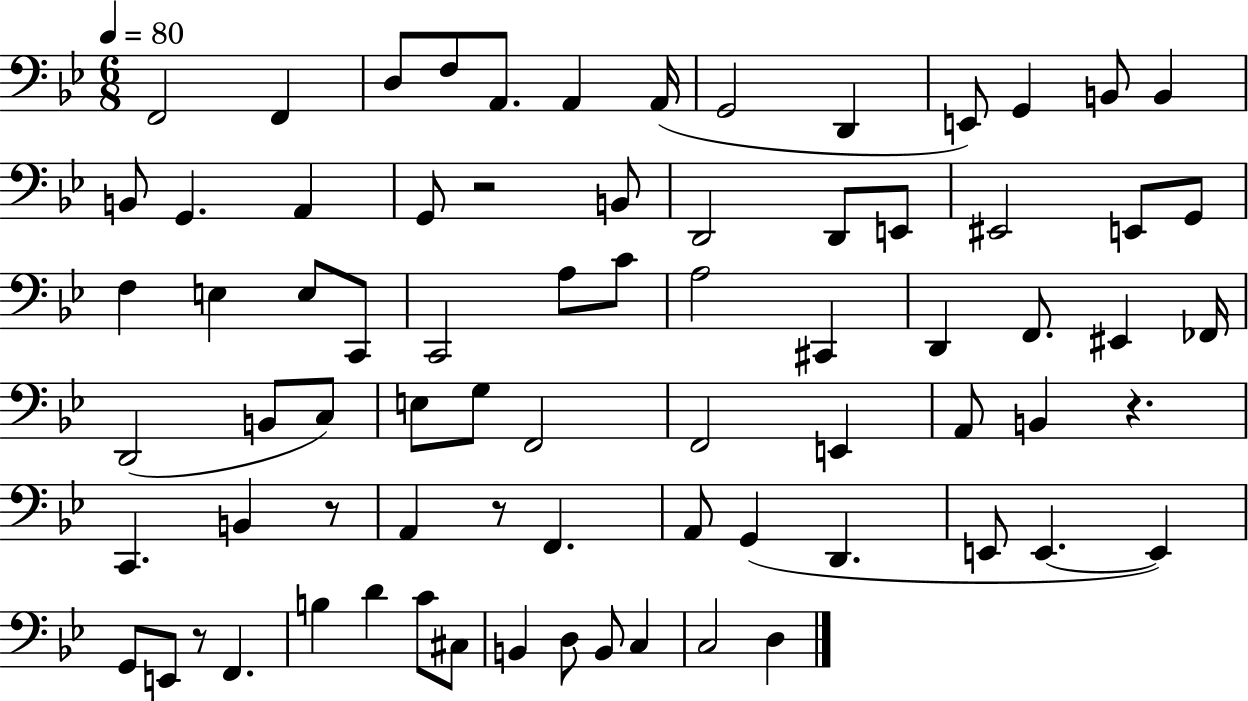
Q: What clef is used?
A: bass